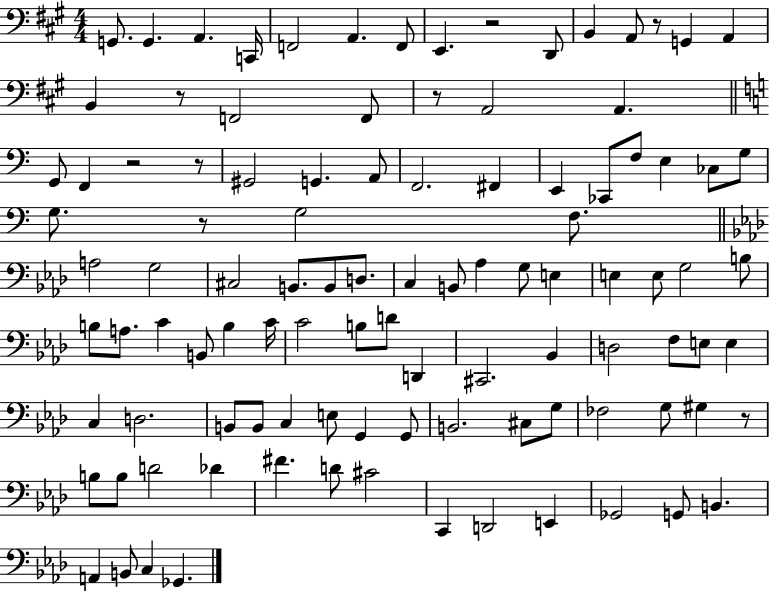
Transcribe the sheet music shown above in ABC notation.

X:1
T:
M:4/4
L:1/8
K:A clef=bass
=G,,3/2 =G,,3 A,,3 =C,,/2 | =F,,4 A,,3 =F,, | E,,3 z4 D,, | B,,2 A,, z =G,,2 A,,2 |
B,,2 z =F,,4 =F,, | z A,,4 A,,3 ||
K:C clef=bass
G,, F,,2 z4 z | ^G,,4 =G,,3 A,, | F,,6 ^F,,2 | E,,2 _C,, F, E,2 _C, G, |
G,3/2 z G,4 F,3/2 ||
K:Ab clef=bass
=A,4 G,4 | ^C,4 =B,,3/2 =B,, =D,3/2 | C,2 =B,, A,2 G, =E,2 | =E,2 =E, G,4 =B, |
=B, =A,3/2 C2 =B,, =B,2 C/2 | C4 =B, =D =D,,2 | ^C,,6 B,,2 | =D,4 F, =E, =E,2 |
C,2 =D,6 | =B,, =B,, C,2 =E, G,,2 G,, | =B,,6 ^C, G, | _F,4 G, ^G,2 z |
=B, =B, =D4 _D2 | ^F3 =D ^C4 | C,,2 =D,,4 =E,,2 | _G,,4 =G,, =B,,3 |
=A,,2 =B,, C,2 _G,,3 |]